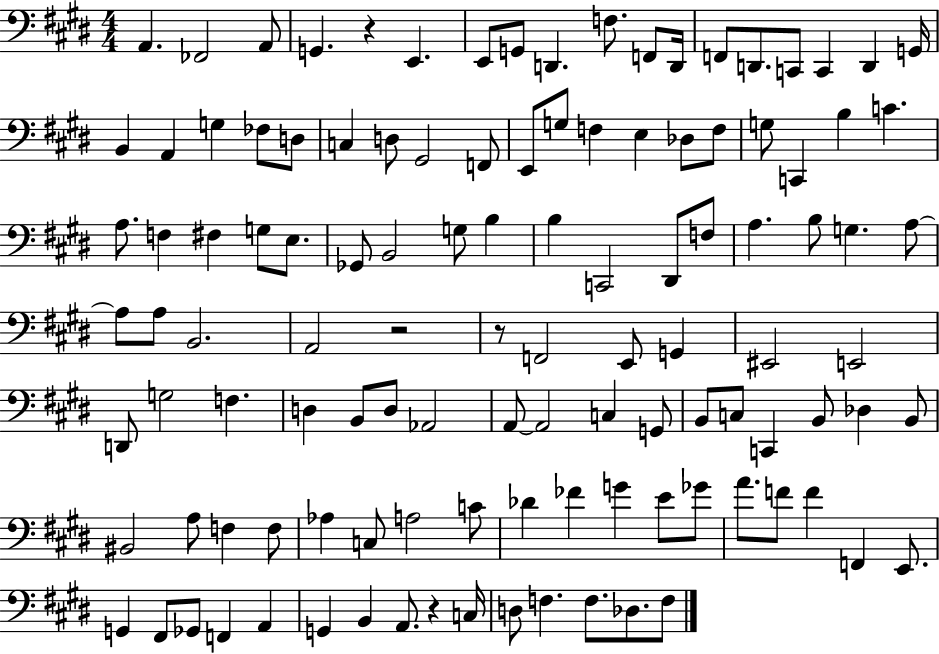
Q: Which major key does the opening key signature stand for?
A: E major